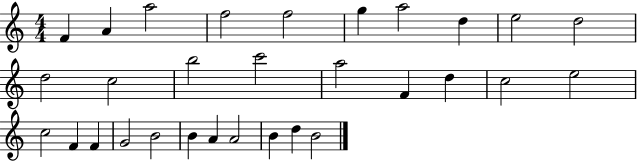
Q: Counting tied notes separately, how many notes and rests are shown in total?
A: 30